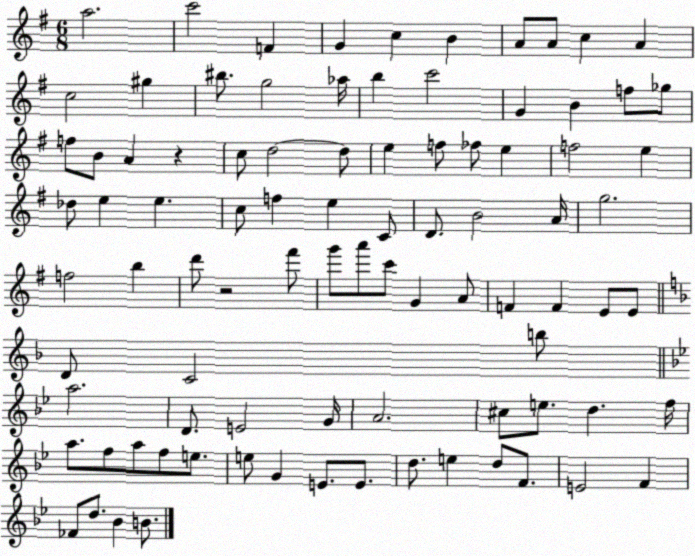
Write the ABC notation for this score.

X:1
T:
M:6/8
L:1/8
K:G
a6 | c'4 =F2 | G2 c2 B2 | A A c2 A2 |
c4 ^g2 | ^b3/2 g4 _a/2 | b2 c'4 | G2 B2 =f _g |
=f B A2 z2 | c d4- d | e2 =f _f e2 | =f4 e2 |
_d e2 e3 | c =f2 e2 C | D3/2 B4 A/2 | g6 |
=f4 b2 | d' z4 f' | g' a' c' G2 A | =F2 =F2 E E ||
K:F
D C4 =b ||
K:Bb
a6 | D3/2 =E4 G/2 | A6 | ^c =e3/2 d3 f/2 |
a3/2 f a f =e3/2 | =e G2 =E3/2 =E3/2 | d3/2 =e2 d F3/2 | =E4 F2 |
_F d3/2 B2 =B3/2 |]